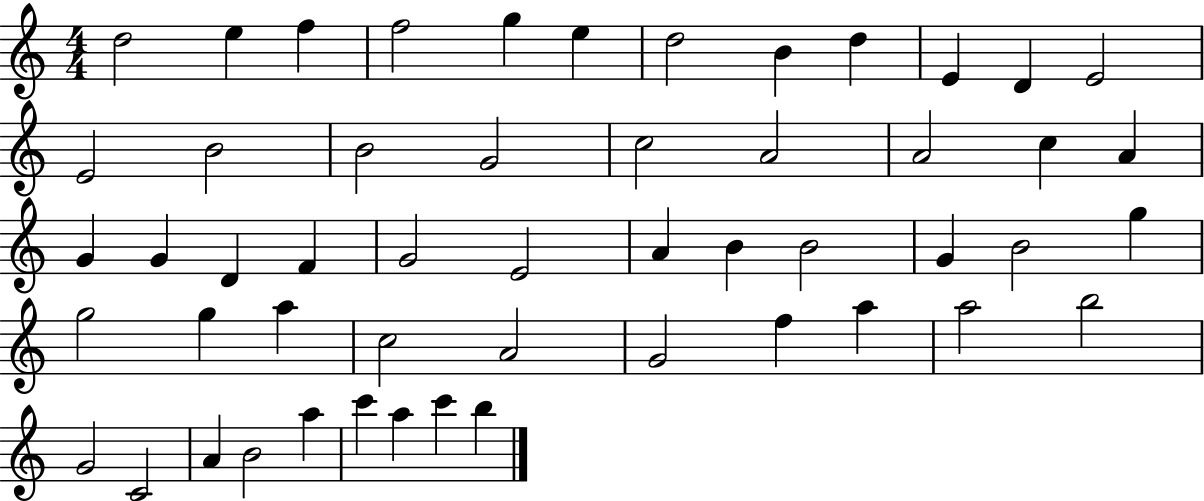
X:1
T:
M:4/4
L:1/8
K:C
d4 e2 f2 | f4 g2 e2 | d4 B2 d2 | E2 D2 E4 |
E4 B4 | B4 G4 | c4 A4 | A4 c2 A2 |
G2 G2 D2 F2 | G4 E4 | A2 B2 B4 | G2 B4 g2 |
g4 g2 a2 | c4 A4 | G4 f2 a2 | a4 b4 |
G4 C4 | A2 B4 a2 | c'2 a2 c'2 b2 |]